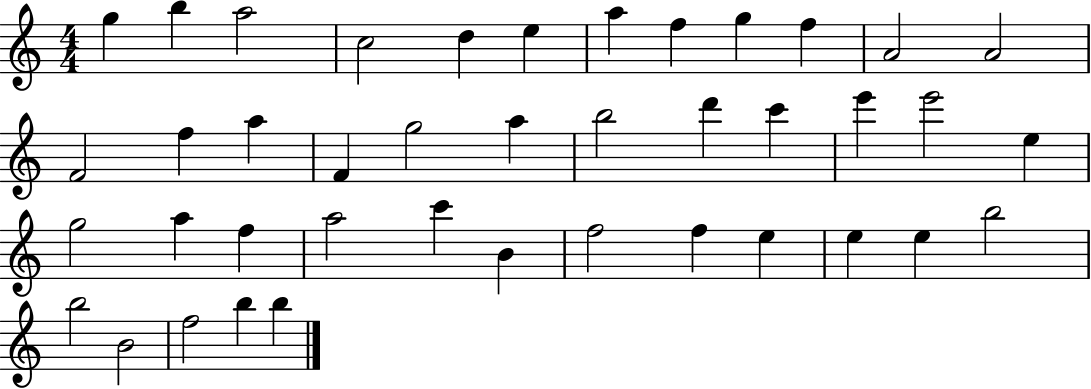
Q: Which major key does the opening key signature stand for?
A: C major